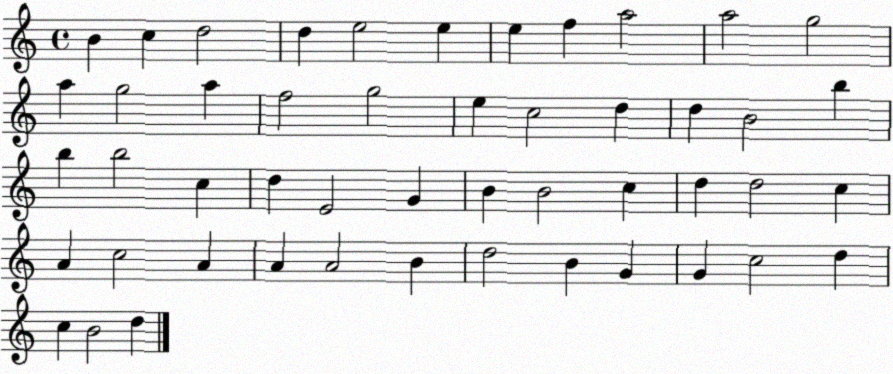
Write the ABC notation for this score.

X:1
T:
M:C
L:1/8
K:C
B2 c2 d4 | d2 e4 e2 | e2 f2 a4 | a4 g4 |
a2 g4 a2 | f4 g4 | e2 c4 d2 | d2 B4 b2 |
b2 b4 c2 | d2 E4 G2 | B2 B4 c2 | d2 d4 c2 |
A2 c4 A2 | A2 A4 B2 | d4 B2 G2 | G2 c4 d2 |
c2 B4 d2 |]